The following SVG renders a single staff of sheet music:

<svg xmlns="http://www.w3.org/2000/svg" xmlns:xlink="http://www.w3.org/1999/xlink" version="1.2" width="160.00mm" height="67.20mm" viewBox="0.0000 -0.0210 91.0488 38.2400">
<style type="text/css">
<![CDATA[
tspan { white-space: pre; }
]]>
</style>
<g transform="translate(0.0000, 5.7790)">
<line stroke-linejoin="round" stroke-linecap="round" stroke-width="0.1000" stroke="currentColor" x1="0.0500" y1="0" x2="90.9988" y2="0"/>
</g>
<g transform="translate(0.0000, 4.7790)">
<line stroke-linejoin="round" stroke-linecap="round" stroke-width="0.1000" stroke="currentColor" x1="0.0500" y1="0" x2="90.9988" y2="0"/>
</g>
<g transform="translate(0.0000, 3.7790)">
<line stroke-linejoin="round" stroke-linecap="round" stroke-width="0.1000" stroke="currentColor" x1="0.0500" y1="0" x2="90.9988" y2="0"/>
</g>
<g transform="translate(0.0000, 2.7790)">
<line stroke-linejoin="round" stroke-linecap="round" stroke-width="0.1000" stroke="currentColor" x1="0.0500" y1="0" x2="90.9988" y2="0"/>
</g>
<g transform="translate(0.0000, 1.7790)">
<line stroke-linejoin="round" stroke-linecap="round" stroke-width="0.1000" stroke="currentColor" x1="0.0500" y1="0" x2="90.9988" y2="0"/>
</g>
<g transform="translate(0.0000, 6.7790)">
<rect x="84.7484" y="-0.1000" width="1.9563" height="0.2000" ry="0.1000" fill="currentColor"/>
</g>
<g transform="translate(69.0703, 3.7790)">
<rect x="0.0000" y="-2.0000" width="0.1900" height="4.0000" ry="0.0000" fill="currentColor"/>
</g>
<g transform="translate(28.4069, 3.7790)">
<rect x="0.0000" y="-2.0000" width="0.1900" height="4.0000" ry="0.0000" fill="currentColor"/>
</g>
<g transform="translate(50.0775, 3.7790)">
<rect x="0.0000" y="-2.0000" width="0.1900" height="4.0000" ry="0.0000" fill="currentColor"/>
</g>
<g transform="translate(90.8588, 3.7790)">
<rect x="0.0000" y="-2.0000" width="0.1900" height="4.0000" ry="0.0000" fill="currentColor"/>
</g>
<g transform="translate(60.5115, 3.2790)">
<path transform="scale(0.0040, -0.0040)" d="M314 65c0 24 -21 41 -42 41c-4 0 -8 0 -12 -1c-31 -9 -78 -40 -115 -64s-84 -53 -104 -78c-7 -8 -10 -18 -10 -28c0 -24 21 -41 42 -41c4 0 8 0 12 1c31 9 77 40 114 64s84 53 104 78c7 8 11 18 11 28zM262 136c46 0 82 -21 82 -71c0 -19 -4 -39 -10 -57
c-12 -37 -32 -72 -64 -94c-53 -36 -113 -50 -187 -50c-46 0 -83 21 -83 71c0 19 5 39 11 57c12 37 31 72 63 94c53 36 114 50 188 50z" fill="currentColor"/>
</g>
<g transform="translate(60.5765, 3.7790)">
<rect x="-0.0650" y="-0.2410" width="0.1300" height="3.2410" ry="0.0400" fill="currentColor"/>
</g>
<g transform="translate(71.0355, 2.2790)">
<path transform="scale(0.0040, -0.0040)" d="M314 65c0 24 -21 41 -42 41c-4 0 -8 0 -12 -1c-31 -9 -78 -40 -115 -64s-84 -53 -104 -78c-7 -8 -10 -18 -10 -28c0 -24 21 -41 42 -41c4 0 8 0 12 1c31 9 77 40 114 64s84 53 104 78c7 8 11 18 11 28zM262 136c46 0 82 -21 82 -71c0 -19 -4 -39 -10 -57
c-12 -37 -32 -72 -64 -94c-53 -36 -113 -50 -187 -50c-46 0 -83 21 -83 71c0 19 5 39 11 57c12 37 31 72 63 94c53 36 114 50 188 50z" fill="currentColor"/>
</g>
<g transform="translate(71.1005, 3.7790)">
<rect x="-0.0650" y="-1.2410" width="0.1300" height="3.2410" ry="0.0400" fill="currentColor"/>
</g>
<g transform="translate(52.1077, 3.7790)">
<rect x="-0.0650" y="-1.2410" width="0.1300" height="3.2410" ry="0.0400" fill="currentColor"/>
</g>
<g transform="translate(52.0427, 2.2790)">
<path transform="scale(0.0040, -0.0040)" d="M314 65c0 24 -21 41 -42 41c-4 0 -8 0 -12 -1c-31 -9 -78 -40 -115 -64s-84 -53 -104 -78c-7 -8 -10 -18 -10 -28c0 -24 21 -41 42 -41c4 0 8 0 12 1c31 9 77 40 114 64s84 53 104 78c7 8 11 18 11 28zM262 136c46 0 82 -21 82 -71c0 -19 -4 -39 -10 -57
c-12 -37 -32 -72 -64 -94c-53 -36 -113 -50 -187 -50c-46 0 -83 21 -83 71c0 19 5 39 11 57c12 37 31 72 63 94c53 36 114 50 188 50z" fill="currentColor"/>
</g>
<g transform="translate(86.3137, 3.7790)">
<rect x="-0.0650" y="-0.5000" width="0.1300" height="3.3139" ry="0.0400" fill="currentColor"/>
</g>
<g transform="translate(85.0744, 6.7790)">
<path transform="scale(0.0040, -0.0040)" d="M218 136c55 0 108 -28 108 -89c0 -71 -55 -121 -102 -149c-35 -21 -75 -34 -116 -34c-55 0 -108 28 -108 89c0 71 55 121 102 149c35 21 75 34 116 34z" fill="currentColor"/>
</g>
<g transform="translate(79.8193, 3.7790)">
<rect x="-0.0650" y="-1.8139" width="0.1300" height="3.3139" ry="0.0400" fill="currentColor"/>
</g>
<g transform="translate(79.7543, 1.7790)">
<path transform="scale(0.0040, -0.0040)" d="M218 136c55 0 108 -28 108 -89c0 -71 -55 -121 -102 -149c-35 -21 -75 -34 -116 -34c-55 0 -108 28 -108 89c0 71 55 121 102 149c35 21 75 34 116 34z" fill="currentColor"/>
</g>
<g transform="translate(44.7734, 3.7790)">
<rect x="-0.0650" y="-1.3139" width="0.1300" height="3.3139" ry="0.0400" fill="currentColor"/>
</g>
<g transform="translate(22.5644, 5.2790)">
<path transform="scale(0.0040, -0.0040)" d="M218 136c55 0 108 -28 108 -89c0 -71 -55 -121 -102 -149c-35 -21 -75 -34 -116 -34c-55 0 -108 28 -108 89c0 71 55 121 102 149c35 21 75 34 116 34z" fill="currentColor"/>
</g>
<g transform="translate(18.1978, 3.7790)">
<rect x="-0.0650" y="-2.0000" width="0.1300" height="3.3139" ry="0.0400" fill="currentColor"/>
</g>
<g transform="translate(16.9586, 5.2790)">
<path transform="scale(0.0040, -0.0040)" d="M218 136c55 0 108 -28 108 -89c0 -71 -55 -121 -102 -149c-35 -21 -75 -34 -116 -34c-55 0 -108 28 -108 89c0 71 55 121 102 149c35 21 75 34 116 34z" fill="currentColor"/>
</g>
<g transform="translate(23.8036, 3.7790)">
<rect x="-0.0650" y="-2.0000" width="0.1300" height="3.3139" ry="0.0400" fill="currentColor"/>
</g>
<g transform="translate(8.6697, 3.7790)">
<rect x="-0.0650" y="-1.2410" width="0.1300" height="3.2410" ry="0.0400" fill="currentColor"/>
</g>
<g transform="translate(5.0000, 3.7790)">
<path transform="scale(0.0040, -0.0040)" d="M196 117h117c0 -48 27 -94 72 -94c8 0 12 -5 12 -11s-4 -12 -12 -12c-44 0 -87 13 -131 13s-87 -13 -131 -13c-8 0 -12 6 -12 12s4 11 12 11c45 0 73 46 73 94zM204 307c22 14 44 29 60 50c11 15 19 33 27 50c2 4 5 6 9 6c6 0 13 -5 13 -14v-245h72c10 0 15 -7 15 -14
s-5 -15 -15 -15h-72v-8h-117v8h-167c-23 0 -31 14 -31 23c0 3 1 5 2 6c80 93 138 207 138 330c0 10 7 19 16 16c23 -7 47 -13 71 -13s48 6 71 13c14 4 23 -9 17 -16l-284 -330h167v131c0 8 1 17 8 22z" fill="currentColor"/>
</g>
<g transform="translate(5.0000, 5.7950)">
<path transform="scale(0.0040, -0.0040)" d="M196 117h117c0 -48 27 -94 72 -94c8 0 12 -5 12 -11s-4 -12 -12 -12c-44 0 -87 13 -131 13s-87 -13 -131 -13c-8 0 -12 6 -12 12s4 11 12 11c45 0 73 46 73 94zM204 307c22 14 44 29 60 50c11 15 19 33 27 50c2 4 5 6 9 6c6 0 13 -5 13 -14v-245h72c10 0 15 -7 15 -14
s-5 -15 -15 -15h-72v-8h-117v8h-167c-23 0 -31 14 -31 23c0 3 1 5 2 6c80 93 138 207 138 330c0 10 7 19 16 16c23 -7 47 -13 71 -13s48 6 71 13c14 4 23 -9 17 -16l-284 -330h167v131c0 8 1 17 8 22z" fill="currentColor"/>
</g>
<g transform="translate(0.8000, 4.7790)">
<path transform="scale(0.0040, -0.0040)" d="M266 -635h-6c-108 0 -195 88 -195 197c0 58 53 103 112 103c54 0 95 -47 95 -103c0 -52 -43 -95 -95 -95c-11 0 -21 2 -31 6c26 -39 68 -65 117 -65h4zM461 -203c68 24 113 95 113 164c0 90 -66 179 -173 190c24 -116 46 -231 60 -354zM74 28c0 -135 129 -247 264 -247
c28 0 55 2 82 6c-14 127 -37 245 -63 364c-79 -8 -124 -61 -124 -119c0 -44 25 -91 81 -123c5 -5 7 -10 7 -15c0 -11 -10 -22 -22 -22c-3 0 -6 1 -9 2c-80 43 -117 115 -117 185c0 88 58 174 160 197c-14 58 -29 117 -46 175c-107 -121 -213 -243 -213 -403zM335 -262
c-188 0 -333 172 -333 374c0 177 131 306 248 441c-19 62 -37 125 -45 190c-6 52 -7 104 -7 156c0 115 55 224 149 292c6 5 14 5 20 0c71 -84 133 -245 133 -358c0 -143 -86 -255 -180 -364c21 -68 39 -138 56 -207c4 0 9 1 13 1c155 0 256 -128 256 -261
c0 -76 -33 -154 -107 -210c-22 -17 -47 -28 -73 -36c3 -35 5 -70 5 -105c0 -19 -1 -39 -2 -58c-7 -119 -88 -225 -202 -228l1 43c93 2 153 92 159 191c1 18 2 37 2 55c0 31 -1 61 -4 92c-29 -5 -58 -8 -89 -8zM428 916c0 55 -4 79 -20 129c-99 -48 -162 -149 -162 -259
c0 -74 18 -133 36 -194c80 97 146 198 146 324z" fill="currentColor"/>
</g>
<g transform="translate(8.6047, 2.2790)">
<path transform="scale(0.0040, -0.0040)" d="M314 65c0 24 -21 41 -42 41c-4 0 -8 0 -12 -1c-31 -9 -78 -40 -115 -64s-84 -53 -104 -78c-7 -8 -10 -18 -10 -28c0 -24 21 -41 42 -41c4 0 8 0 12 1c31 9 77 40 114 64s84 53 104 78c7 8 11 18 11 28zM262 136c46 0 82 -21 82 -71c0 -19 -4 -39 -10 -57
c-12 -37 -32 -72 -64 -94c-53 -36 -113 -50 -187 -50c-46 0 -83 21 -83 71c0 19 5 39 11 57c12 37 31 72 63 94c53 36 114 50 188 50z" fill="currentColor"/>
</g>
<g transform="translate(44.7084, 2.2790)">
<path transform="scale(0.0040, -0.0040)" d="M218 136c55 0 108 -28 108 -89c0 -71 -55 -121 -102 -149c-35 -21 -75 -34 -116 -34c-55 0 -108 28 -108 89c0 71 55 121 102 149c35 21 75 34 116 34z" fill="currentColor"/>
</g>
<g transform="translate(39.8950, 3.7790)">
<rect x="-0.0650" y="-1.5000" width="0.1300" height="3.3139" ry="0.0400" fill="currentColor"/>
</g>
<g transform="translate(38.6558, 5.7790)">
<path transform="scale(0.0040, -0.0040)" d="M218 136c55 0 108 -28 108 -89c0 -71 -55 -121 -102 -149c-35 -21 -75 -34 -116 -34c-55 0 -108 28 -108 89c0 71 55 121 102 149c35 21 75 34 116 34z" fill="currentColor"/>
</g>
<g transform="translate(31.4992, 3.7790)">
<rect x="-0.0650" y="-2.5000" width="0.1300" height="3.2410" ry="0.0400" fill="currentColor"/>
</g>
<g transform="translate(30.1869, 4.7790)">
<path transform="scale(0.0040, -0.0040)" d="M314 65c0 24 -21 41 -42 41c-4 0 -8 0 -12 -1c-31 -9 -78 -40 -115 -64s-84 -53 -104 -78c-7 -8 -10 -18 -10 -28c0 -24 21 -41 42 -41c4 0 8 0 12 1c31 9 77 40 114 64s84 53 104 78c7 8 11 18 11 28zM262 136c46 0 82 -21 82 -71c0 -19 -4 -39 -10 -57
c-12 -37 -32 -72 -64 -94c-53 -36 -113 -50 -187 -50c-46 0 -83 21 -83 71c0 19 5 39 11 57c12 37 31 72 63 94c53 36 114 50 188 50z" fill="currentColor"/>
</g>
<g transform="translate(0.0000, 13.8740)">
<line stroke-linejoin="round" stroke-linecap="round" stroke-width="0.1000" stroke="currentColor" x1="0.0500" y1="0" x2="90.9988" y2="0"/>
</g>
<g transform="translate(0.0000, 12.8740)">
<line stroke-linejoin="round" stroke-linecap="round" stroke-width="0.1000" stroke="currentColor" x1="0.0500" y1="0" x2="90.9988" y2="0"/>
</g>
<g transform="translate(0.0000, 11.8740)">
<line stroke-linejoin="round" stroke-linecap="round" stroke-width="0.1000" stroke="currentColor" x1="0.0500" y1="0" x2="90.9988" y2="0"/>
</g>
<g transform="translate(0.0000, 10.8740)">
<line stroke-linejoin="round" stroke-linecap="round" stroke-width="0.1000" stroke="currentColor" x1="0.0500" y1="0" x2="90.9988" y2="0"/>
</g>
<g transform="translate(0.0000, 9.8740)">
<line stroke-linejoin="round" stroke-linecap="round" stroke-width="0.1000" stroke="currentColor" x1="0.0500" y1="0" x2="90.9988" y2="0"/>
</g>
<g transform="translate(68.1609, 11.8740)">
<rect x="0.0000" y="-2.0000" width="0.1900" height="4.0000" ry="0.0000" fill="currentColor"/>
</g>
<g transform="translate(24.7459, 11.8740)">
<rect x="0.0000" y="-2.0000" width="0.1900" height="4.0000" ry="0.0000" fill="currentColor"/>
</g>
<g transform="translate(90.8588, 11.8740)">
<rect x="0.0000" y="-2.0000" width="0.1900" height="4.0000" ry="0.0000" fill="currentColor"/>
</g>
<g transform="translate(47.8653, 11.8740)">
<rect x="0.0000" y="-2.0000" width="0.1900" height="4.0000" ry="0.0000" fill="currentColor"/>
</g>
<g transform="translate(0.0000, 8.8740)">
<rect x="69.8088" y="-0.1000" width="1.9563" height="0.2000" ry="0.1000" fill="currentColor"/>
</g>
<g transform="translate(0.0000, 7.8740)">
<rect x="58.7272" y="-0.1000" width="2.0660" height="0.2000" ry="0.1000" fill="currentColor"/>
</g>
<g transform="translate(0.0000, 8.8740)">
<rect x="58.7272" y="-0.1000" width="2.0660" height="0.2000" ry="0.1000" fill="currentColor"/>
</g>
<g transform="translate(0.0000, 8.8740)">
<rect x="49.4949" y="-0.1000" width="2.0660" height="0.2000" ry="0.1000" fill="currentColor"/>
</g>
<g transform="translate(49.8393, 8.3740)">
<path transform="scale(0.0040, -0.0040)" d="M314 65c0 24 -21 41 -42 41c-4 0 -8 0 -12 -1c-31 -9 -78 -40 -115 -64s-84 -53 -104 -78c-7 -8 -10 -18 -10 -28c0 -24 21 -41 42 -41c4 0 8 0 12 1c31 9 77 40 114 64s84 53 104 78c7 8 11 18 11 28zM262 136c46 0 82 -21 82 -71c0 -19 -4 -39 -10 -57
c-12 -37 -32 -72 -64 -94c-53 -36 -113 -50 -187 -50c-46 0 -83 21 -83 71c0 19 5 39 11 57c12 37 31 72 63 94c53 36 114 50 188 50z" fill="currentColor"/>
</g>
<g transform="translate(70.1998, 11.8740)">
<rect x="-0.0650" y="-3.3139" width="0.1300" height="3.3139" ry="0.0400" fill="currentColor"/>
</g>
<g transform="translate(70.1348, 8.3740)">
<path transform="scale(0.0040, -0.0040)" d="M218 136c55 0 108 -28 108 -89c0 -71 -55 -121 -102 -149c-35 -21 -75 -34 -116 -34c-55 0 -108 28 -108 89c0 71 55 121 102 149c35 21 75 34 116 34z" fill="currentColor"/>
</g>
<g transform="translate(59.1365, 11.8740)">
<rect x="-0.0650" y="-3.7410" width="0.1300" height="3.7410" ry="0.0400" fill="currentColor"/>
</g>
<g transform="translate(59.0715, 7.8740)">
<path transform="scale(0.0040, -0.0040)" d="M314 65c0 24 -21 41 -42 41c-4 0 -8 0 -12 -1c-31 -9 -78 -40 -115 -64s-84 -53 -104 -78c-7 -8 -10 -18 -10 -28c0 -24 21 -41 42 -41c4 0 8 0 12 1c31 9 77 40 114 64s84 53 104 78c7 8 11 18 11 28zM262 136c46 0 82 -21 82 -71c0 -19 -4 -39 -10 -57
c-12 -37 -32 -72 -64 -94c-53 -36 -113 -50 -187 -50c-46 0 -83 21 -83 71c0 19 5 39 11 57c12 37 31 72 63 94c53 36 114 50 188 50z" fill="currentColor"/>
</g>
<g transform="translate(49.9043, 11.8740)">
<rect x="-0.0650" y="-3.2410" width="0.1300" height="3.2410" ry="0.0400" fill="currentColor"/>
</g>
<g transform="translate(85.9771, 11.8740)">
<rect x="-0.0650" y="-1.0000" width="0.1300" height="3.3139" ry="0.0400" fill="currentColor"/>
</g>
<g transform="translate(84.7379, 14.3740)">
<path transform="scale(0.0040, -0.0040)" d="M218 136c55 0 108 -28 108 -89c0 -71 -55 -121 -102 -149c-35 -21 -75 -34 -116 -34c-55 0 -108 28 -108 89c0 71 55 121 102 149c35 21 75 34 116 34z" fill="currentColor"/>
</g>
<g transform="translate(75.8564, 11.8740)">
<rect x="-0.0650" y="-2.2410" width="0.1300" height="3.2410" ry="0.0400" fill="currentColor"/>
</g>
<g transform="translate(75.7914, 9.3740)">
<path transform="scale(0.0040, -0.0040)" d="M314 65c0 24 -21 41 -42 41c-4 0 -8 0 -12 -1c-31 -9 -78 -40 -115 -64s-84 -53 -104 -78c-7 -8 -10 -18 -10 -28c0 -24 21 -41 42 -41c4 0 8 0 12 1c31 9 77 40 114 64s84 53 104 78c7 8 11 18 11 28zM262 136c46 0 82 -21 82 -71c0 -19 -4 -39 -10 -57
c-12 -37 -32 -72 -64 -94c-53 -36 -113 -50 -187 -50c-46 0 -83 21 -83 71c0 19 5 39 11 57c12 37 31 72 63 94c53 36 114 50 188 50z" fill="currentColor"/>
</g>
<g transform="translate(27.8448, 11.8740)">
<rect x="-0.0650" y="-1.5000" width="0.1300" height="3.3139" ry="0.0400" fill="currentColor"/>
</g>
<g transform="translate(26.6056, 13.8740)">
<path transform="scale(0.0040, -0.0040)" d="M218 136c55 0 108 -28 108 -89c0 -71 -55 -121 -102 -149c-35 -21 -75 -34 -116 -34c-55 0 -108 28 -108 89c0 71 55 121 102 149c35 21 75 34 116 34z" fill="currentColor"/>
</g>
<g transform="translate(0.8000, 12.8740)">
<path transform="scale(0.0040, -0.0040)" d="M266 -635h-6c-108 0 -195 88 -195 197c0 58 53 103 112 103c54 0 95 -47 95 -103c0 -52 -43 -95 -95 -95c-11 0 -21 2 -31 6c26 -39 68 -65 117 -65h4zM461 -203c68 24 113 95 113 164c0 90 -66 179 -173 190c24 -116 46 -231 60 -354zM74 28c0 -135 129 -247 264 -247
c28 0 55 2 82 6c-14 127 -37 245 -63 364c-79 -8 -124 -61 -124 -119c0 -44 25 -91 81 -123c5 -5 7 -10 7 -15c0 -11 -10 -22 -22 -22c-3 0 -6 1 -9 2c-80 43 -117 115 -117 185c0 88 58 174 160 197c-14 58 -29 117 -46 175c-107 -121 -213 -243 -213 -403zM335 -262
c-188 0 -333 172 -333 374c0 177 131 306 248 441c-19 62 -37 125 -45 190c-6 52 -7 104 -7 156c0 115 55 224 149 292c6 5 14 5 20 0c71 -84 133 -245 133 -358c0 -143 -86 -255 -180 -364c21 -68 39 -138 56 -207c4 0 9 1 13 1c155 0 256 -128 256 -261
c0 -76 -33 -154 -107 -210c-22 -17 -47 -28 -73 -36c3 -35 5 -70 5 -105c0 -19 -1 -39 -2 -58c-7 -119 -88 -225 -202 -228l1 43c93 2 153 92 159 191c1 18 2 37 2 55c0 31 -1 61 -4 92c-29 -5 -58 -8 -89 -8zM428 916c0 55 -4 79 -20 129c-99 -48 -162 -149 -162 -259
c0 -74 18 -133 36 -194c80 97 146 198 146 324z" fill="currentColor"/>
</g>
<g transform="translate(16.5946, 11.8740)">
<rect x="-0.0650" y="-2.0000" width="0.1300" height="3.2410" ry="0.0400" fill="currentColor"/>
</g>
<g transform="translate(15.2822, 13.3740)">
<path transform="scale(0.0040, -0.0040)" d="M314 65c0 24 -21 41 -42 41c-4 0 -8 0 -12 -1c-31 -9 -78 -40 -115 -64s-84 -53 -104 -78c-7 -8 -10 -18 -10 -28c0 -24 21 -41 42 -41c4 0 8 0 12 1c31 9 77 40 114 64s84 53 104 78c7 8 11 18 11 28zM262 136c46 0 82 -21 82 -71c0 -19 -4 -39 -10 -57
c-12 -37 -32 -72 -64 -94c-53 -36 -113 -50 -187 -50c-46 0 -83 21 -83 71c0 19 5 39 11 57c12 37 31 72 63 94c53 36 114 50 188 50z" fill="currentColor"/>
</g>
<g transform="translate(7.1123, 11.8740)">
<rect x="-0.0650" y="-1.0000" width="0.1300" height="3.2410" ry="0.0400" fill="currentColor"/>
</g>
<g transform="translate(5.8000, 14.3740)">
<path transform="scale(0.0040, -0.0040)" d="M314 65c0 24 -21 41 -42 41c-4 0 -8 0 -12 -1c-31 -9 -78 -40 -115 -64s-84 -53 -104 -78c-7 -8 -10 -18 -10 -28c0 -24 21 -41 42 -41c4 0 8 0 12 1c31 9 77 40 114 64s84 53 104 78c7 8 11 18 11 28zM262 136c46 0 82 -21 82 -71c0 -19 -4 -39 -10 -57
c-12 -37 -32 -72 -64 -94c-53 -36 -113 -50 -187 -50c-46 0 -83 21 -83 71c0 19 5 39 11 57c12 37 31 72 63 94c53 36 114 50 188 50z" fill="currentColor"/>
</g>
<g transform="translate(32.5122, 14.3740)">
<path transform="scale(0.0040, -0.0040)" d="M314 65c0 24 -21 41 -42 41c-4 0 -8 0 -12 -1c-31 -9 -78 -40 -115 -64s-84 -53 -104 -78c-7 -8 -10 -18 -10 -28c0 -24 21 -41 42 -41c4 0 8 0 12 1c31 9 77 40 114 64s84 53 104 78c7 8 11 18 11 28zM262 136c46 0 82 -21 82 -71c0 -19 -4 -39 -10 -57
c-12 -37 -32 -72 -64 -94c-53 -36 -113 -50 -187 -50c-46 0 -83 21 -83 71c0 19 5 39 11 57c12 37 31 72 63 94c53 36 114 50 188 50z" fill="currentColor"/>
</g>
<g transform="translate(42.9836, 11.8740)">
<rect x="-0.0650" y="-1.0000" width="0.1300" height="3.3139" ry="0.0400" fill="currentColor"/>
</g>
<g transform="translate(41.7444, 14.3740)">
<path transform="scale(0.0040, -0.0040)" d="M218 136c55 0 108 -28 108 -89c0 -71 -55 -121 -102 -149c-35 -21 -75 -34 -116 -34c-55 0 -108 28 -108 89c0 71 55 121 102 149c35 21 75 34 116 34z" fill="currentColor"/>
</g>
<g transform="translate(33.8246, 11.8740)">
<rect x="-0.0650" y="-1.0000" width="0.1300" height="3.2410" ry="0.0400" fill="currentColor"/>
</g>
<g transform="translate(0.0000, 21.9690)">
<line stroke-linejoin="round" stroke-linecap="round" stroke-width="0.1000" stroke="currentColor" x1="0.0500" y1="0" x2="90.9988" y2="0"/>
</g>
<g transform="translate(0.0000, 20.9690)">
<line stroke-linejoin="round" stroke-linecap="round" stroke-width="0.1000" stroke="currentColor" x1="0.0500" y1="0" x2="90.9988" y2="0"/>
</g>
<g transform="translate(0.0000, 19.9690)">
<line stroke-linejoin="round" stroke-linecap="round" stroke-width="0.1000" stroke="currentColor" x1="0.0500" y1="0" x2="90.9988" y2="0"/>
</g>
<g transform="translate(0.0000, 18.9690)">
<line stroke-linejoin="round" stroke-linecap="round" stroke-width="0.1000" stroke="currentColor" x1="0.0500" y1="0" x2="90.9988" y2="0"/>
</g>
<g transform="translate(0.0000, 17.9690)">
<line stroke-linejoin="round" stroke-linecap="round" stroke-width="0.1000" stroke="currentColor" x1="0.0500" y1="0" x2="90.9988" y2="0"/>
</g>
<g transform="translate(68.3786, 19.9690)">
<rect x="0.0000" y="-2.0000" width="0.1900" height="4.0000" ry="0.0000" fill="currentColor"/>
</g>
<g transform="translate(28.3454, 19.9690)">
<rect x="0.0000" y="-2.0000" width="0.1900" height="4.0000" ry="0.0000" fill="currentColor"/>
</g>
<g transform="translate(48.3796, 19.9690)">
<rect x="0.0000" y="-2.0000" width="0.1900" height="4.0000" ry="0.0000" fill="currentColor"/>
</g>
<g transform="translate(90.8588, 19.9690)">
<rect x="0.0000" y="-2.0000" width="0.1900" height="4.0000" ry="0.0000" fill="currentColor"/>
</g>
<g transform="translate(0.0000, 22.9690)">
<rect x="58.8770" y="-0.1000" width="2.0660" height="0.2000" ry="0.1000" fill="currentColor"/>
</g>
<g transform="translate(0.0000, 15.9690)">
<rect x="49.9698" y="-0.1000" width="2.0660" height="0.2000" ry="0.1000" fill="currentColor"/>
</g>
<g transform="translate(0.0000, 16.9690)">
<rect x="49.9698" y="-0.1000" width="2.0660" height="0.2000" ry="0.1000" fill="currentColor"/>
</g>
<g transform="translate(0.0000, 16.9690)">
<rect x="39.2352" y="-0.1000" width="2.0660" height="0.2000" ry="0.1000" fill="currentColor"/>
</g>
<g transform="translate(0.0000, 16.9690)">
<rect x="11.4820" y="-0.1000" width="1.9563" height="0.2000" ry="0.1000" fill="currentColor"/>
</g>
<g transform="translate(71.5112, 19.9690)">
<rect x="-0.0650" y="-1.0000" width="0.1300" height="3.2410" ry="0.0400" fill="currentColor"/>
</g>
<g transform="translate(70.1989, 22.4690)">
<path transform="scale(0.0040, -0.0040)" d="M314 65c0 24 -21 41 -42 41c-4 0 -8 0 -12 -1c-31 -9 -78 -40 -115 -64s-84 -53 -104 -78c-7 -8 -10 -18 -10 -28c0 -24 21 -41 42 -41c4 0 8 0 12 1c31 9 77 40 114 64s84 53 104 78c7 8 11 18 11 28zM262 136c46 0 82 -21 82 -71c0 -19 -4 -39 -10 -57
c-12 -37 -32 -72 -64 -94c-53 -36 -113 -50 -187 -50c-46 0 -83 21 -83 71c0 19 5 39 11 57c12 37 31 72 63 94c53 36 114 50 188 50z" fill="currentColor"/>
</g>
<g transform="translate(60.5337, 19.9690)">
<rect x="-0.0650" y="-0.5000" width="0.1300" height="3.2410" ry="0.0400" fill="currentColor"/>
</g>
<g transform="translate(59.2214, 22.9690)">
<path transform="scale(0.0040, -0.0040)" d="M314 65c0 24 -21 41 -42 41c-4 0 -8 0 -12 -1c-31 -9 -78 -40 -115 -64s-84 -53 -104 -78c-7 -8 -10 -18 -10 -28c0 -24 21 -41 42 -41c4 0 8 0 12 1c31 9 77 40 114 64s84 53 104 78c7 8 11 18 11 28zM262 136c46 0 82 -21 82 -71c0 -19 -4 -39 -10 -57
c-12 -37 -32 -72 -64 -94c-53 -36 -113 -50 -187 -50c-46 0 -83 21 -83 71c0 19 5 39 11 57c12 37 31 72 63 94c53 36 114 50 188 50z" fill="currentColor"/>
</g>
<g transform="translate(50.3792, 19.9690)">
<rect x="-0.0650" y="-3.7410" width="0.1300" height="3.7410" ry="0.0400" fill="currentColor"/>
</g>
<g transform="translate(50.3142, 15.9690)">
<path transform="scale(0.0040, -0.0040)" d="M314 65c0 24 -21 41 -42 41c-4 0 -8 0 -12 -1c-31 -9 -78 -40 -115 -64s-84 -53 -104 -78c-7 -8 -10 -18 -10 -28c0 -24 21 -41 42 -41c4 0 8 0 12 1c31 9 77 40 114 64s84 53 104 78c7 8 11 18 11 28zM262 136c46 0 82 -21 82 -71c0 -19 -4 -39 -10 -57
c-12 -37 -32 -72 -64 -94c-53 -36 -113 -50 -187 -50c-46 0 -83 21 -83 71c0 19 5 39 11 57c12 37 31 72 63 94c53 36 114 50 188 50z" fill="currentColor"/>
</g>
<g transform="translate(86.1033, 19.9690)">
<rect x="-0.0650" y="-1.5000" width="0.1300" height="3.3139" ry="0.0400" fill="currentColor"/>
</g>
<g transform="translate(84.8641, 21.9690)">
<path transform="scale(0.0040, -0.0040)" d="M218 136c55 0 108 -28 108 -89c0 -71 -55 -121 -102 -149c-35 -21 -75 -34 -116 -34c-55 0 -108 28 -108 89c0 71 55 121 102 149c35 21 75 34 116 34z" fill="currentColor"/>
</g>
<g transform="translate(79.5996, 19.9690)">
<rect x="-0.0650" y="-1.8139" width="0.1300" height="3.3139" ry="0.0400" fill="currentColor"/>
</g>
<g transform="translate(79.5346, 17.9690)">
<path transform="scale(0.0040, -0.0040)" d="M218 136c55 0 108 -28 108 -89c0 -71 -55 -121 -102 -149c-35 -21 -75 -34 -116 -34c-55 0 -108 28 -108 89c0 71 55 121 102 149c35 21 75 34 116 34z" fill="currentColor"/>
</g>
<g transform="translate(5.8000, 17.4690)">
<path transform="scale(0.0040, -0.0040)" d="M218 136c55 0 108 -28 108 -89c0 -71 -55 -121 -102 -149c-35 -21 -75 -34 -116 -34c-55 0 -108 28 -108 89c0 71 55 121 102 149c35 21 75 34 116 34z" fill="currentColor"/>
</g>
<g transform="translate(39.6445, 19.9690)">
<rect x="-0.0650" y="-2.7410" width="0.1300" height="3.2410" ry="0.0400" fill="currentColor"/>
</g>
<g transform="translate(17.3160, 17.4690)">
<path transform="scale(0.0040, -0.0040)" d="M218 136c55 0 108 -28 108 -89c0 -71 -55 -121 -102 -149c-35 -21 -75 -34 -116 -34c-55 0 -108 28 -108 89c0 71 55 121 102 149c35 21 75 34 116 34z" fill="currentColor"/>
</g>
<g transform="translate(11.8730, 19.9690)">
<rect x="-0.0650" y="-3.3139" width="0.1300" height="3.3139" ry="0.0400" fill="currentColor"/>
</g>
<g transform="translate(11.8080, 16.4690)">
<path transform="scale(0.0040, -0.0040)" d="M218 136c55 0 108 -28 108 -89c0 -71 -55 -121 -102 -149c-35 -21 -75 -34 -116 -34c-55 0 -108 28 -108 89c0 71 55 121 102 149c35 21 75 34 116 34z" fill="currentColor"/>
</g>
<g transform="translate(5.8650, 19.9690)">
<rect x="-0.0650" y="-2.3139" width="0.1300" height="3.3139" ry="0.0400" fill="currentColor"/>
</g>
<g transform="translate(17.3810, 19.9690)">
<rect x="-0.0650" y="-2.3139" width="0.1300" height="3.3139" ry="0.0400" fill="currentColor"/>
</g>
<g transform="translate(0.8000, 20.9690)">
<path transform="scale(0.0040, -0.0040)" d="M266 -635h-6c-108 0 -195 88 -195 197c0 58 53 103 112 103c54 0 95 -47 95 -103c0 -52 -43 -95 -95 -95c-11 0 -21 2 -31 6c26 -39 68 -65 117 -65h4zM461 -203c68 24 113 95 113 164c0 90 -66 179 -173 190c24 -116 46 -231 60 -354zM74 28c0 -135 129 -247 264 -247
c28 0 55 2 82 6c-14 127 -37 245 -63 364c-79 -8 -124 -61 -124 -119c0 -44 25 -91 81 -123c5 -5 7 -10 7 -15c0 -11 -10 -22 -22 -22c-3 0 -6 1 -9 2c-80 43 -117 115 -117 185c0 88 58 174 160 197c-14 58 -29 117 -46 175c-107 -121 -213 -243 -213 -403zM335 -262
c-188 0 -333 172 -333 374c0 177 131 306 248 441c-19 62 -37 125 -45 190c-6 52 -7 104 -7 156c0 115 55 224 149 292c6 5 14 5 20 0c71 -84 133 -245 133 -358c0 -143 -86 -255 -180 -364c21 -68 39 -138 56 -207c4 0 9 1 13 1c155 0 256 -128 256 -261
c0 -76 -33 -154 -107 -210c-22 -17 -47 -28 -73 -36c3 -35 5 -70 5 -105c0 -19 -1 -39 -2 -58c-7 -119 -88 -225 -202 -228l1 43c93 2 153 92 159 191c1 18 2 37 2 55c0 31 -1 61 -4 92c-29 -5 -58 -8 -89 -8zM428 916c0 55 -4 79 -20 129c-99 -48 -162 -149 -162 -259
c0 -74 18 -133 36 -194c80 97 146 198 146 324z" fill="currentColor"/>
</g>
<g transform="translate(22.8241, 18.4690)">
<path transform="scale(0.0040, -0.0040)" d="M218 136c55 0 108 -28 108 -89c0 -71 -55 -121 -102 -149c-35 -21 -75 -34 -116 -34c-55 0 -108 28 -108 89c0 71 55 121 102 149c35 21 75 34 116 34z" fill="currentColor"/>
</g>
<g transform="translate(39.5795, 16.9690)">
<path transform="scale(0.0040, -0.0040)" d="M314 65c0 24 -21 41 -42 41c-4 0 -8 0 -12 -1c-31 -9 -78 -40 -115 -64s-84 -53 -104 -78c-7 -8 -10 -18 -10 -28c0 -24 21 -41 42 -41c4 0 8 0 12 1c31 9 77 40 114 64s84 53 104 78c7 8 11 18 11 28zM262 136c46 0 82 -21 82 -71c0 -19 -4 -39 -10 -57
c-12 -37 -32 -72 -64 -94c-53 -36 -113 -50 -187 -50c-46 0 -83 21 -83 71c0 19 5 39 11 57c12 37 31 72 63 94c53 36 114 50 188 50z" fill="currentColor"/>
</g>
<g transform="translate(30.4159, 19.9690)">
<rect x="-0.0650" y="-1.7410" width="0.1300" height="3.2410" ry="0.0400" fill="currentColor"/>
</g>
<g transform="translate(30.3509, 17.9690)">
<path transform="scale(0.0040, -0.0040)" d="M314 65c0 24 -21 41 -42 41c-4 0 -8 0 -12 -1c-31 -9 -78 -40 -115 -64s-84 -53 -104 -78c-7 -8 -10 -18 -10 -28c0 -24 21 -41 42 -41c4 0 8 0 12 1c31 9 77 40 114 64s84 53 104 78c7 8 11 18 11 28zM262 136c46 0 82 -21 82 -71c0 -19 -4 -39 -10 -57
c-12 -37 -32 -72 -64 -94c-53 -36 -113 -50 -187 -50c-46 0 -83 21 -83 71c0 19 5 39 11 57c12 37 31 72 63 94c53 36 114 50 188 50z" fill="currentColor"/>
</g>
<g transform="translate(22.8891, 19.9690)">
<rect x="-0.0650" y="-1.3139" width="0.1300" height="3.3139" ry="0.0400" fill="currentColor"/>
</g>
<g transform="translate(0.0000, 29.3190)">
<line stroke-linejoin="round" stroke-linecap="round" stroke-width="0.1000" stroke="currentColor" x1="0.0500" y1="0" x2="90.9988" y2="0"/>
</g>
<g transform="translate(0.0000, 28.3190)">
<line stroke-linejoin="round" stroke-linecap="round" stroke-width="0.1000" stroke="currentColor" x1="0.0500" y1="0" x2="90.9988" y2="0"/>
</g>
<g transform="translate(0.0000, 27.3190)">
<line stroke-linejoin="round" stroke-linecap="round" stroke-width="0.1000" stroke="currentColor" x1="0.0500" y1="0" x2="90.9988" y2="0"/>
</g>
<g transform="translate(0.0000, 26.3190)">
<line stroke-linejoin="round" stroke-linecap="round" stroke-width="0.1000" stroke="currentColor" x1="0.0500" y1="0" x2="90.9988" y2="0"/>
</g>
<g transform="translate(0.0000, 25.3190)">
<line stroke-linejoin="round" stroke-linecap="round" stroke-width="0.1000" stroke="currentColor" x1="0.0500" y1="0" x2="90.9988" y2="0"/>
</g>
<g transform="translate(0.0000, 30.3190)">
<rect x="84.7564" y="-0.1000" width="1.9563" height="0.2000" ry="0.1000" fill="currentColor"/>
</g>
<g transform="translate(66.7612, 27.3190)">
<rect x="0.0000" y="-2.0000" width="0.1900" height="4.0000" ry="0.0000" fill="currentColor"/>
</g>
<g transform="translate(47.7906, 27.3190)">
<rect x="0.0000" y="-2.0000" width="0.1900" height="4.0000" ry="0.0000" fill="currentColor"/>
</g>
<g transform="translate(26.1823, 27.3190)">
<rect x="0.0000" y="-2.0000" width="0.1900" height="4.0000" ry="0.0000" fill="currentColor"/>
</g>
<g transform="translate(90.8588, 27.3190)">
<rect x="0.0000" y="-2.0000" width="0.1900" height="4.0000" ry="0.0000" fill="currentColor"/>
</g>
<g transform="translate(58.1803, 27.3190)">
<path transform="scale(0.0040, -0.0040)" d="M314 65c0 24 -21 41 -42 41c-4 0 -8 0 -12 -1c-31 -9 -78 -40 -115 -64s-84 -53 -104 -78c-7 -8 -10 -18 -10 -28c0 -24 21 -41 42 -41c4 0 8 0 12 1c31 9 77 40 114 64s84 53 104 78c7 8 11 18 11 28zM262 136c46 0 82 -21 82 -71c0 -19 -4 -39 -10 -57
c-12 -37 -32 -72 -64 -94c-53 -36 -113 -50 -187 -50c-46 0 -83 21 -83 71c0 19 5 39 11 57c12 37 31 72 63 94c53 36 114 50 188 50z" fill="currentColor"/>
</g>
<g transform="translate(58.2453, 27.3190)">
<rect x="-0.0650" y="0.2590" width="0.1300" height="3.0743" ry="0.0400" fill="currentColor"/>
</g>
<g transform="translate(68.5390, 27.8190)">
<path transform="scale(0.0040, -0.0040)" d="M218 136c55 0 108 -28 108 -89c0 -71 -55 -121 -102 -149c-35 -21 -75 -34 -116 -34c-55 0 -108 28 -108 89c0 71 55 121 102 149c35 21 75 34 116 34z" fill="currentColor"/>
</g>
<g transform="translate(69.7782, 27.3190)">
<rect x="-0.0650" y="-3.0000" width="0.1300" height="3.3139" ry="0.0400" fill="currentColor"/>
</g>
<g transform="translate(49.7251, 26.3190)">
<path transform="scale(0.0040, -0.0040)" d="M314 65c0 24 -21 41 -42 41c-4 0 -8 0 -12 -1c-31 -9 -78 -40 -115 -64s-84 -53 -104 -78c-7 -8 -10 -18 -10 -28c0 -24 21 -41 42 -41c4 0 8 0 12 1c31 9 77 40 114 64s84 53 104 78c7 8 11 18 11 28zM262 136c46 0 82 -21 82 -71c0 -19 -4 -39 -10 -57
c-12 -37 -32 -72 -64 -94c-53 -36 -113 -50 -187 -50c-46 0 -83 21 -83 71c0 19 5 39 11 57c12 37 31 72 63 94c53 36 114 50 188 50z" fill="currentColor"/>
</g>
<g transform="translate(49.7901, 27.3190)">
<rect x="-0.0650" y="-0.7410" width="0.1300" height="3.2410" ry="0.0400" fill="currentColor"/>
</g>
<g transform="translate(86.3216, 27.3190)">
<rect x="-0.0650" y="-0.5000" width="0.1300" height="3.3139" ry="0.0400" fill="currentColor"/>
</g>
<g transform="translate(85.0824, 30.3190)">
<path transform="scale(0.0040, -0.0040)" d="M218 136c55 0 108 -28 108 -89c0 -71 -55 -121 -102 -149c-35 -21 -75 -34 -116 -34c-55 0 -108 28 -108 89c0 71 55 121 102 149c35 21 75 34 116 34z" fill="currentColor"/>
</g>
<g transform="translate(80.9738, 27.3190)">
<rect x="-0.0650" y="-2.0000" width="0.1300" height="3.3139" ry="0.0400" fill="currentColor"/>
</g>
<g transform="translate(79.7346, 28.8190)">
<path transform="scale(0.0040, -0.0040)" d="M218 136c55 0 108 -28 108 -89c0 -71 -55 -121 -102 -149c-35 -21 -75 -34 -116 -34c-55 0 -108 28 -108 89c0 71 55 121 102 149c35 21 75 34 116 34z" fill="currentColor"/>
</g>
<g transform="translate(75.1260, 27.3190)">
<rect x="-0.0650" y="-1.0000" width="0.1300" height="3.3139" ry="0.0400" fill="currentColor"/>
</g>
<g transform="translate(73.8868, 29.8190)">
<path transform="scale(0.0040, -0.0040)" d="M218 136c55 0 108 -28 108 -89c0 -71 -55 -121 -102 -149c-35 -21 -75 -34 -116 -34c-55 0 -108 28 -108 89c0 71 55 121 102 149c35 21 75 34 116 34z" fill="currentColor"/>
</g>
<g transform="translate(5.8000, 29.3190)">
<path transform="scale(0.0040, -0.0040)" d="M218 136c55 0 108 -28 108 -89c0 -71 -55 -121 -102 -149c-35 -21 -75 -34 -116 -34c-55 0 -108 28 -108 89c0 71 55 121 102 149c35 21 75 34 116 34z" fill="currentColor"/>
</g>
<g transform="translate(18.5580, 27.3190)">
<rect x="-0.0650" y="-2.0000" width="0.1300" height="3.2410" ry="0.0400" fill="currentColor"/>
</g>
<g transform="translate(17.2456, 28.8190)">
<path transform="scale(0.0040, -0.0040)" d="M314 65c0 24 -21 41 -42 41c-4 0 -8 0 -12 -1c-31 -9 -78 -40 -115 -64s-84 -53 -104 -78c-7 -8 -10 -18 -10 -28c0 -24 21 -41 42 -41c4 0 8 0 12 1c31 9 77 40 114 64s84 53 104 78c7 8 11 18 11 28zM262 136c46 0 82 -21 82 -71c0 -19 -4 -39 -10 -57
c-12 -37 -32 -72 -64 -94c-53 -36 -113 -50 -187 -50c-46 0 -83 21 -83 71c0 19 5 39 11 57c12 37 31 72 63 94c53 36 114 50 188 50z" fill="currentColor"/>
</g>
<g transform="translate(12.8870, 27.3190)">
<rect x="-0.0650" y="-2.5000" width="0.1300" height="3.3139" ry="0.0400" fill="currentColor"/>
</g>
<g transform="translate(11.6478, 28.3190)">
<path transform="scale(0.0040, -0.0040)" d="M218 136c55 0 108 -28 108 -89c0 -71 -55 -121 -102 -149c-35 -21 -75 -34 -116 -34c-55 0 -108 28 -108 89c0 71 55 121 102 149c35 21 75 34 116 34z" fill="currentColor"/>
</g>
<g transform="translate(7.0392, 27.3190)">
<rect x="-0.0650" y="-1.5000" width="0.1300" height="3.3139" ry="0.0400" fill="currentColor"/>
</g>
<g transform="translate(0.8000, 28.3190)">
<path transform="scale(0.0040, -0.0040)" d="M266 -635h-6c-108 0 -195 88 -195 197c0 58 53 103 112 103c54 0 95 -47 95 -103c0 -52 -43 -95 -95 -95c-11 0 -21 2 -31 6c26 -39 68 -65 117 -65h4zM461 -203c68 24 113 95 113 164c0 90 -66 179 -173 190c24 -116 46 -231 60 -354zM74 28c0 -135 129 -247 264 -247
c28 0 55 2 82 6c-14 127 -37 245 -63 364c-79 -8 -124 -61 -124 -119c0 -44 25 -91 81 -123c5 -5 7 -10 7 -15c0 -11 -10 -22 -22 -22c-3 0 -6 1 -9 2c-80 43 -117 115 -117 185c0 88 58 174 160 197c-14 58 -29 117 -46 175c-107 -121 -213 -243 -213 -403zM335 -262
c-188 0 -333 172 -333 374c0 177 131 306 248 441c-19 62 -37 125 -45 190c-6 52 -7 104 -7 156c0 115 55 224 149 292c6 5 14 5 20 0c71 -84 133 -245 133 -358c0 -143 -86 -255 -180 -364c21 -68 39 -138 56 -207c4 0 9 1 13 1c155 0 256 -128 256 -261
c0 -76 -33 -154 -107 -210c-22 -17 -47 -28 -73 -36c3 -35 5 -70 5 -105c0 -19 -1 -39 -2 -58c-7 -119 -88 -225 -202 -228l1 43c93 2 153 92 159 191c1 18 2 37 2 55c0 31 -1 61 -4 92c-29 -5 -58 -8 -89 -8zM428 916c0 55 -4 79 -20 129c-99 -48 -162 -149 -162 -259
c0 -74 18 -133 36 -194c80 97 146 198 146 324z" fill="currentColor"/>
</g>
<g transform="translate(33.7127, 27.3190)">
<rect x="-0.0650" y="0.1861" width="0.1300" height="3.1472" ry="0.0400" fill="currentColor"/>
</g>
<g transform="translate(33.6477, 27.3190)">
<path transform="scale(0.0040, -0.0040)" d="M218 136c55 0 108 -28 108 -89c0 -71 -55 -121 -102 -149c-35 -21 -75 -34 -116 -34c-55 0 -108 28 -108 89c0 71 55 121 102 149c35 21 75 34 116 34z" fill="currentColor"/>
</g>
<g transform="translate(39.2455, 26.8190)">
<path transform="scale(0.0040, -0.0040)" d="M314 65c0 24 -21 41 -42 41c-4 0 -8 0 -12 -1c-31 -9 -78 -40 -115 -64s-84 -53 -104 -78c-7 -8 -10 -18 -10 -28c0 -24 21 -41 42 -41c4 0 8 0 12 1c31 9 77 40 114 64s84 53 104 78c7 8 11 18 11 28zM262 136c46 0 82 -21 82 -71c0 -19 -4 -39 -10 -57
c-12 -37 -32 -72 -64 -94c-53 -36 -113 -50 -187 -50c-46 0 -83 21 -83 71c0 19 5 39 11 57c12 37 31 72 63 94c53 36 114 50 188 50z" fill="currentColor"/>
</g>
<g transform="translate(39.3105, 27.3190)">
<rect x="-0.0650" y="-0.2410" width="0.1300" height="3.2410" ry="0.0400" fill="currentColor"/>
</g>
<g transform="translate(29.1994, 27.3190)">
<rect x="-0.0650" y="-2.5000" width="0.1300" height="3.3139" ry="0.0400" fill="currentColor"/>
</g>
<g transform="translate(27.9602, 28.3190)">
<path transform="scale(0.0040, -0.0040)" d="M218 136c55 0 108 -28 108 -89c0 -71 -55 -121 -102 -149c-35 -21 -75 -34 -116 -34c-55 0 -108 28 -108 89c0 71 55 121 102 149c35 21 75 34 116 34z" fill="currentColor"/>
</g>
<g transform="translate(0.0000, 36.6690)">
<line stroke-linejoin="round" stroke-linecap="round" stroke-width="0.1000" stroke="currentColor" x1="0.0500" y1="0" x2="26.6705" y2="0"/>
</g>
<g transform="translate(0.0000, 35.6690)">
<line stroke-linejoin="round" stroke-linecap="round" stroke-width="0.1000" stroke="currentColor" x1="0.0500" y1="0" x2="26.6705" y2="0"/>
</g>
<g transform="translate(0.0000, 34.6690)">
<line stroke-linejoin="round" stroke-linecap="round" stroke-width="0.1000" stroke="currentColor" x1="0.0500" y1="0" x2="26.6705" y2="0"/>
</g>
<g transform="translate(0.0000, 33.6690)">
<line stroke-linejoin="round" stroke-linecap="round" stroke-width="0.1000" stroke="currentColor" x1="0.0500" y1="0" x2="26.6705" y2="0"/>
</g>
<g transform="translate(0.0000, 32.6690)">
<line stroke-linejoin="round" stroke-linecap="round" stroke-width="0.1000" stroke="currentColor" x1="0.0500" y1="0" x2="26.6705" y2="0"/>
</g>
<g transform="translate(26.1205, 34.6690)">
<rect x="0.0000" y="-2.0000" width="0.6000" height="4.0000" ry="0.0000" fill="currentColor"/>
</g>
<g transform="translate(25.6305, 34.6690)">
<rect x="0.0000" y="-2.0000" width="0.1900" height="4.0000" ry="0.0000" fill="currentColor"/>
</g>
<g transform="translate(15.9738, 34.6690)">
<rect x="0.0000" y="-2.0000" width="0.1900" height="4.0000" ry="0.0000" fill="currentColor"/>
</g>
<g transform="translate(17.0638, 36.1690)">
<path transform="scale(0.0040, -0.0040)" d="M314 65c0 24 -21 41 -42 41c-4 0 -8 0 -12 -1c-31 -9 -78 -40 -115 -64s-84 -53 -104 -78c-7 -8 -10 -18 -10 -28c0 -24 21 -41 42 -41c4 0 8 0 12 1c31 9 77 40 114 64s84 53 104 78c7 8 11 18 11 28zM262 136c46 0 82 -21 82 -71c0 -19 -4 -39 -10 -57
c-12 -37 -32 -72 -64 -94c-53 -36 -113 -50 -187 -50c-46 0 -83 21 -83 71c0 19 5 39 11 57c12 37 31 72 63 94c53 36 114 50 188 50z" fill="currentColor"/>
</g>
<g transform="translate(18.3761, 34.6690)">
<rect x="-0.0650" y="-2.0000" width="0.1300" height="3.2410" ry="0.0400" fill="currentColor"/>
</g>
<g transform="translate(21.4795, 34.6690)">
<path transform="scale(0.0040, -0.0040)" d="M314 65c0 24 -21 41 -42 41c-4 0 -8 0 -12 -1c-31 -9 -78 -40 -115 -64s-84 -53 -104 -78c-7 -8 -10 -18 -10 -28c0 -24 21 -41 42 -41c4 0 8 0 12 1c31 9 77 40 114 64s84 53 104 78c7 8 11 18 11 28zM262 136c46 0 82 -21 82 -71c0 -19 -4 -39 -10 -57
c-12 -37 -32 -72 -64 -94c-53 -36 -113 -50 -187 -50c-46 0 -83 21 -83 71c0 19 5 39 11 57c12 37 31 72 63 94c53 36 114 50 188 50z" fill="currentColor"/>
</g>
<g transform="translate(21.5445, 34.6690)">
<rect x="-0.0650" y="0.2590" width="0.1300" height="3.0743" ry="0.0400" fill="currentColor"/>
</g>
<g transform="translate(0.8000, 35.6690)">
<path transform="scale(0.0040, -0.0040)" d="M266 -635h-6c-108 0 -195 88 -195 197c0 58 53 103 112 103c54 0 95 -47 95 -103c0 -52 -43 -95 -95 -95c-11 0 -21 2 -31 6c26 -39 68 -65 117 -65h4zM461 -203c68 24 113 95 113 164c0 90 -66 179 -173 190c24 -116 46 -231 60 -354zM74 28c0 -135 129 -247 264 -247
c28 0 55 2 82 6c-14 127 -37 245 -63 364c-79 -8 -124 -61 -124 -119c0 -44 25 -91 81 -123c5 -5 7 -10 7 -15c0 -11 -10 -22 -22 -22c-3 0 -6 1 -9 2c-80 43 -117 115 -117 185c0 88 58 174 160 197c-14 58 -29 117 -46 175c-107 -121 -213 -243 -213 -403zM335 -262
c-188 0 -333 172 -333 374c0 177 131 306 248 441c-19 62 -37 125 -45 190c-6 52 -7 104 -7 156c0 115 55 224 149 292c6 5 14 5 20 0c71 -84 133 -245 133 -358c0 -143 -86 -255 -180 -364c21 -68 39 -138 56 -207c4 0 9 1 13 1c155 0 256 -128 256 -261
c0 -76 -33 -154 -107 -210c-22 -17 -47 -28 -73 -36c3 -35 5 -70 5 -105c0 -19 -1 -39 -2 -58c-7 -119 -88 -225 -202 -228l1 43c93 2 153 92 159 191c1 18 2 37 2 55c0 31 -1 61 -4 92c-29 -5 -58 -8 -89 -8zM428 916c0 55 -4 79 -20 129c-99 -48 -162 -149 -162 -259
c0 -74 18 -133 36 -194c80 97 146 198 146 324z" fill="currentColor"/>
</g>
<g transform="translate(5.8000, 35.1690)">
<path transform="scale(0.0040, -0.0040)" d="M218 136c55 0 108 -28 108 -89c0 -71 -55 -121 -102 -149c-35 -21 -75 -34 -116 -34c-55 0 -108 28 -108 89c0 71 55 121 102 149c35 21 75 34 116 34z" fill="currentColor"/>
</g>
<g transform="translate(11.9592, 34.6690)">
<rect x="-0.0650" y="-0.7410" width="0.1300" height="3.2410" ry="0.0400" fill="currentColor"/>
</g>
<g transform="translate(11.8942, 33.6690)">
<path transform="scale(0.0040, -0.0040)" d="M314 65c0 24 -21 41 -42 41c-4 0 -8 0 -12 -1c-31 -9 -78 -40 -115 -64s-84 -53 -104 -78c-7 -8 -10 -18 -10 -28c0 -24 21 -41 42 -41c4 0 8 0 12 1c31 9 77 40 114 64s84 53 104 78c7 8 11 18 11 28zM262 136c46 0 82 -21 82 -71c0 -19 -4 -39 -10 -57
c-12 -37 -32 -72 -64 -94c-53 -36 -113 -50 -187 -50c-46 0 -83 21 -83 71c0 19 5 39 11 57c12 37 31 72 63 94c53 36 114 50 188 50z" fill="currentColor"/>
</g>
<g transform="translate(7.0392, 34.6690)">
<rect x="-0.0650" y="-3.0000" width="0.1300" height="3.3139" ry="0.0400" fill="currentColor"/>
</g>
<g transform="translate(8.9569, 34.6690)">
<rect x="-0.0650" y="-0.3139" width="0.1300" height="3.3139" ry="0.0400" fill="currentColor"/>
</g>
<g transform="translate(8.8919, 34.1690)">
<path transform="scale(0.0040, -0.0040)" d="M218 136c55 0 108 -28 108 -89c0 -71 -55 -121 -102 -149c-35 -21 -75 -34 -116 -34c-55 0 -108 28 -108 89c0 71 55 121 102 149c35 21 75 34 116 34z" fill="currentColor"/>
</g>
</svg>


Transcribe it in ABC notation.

X:1
T:
M:4/4
L:1/8
K:C
e4 F2 F2 | G4 E2 e2 | e4 c4 | e4 f2 C2 |
D4 F4 | E2 D4 D2 | b4 c'4 | b2 g4 D2 |
g2 b2 g2 e2 | f4 a4 | c'4 C4 | D4 f2 E2 |
E2 G2 F4 | G2 B2 c4 | d4 B4 | A2 D2 F2 C2 |
A2 c2 d4 | F4 B4 |]